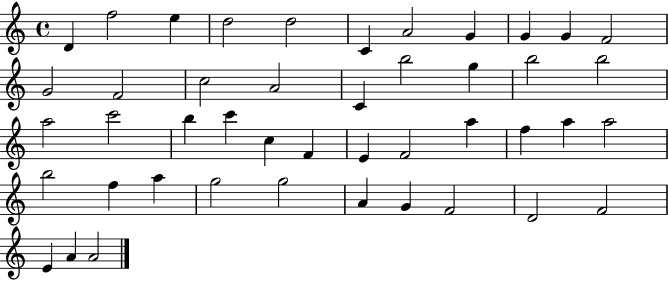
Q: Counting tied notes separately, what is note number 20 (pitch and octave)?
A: B5